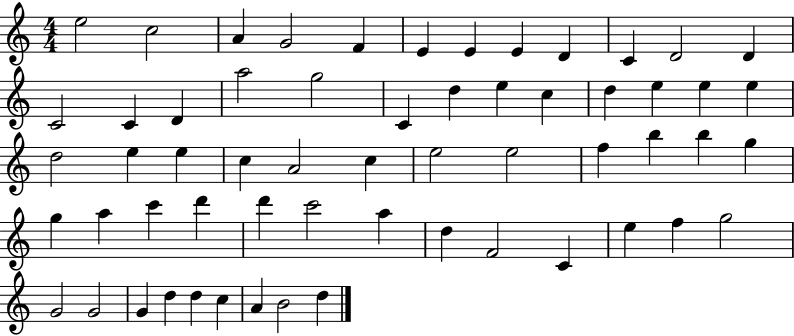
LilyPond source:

{
  \clef treble
  \numericTimeSignature
  \time 4/4
  \key c \major
  e''2 c''2 | a'4 g'2 f'4 | e'4 e'4 e'4 d'4 | c'4 d'2 d'4 | \break c'2 c'4 d'4 | a''2 g''2 | c'4 d''4 e''4 c''4 | d''4 e''4 e''4 e''4 | \break d''2 e''4 e''4 | c''4 a'2 c''4 | e''2 e''2 | f''4 b''4 b''4 g''4 | \break g''4 a''4 c'''4 d'''4 | d'''4 c'''2 a''4 | d''4 f'2 c'4 | e''4 f''4 g''2 | \break g'2 g'2 | g'4 d''4 d''4 c''4 | a'4 b'2 d''4 | \bar "|."
}